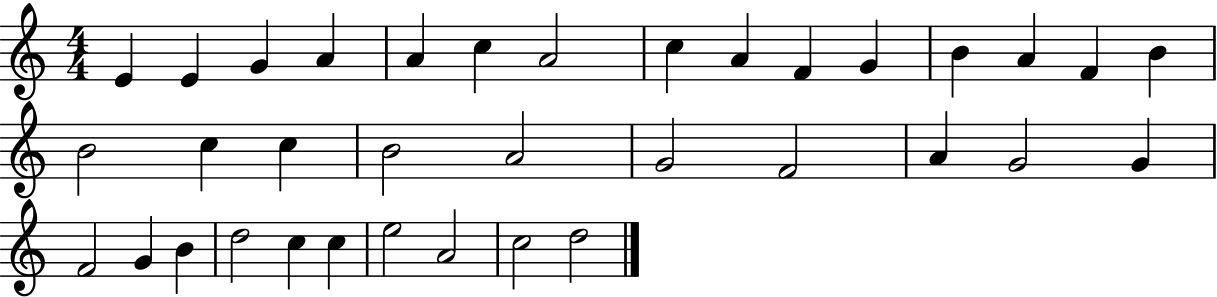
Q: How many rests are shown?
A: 0